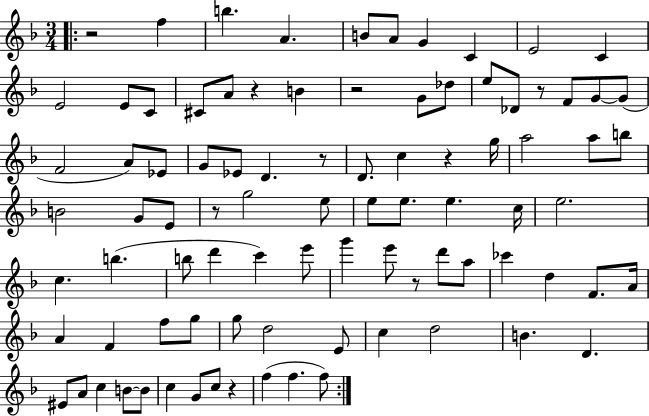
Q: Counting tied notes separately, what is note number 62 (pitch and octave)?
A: G5